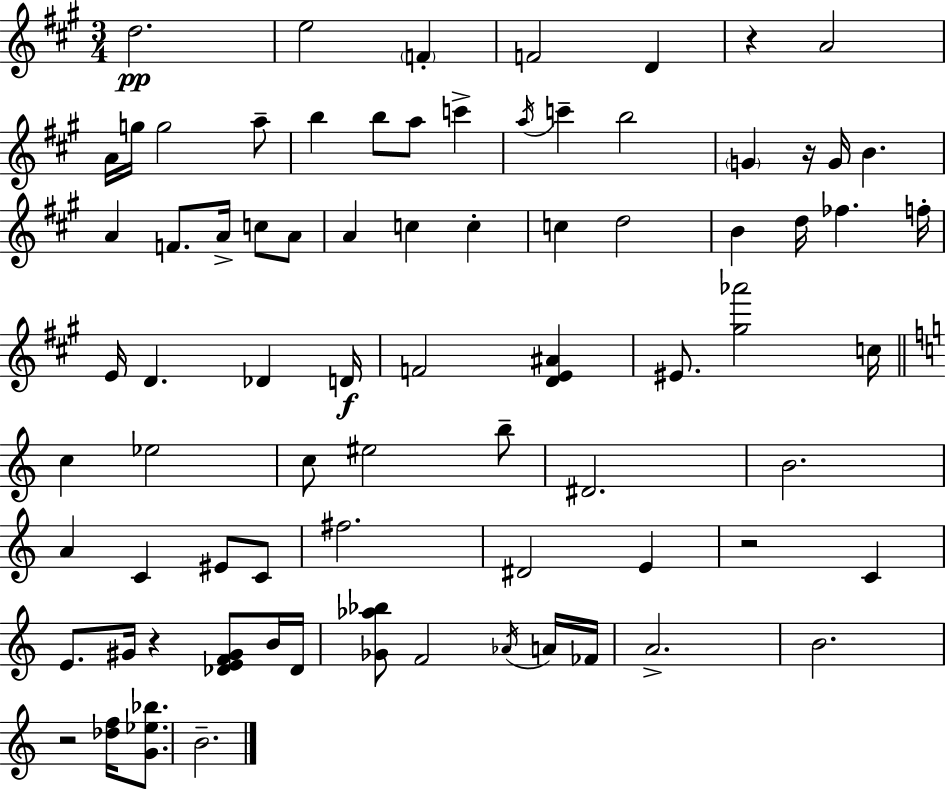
{
  \clef treble
  \numericTimeSignature
  \time 3/4
  \key a \major
  d''2.\pp | e''2 \parenthesize f'4-. | f'2 d'4 | r4 a'2 | \break a'16 g''16 g''2 a''8-- | b''4 b''8 a''8 c'''4-> | \acciaccatura { a''16 } c'''4-- b''2 | \parenthesize g'4 r16 g'16 b'4. | \break a'4 f'8. a'16-> c''8 a'8 | a'4 c''4 c''4-. | c''4 d''2 | b'4 d''16 fes''4. f''16-. | \break e'16 d'4. des'4 d'16\f | f'2 <d' e' ais'>4 | eis'8. <gis'' aes'''>2 c''16 | \bar "||" \break \key a \minor c''4 ees''2 | c''8 eis''2 b''8-- | dis'2. | b'2. | \break a'4 c'4 eis'8 c'8 | fis''2. | dis'2 e'4 | r2 c'4 | \break e'8. gis'16 r4 <des' e' f' gis'>8 b'16 des'16 | <ges' aes'' bes''>8 f'2 \acciaccatura { aes'16 } a'16 fes'16 | a'2.-> | b'2. | \break r2 <des'' f''>16 <g' ees'' bes''>8. | b'2.-- | \bar "|."
}